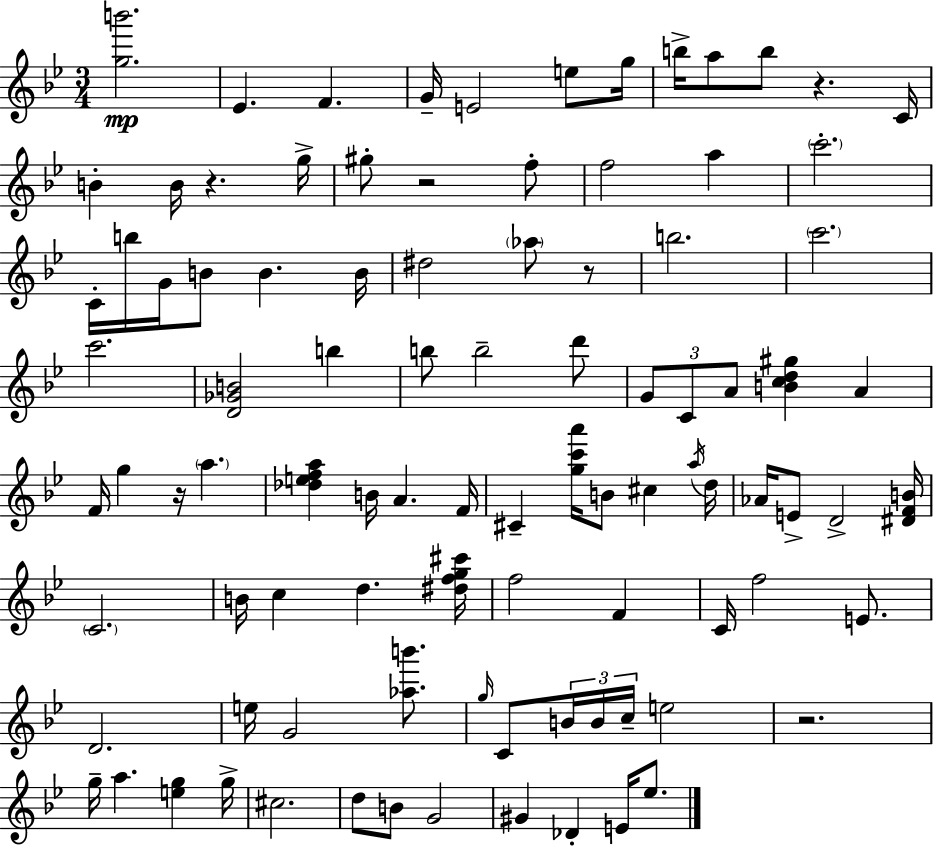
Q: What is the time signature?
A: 3/4